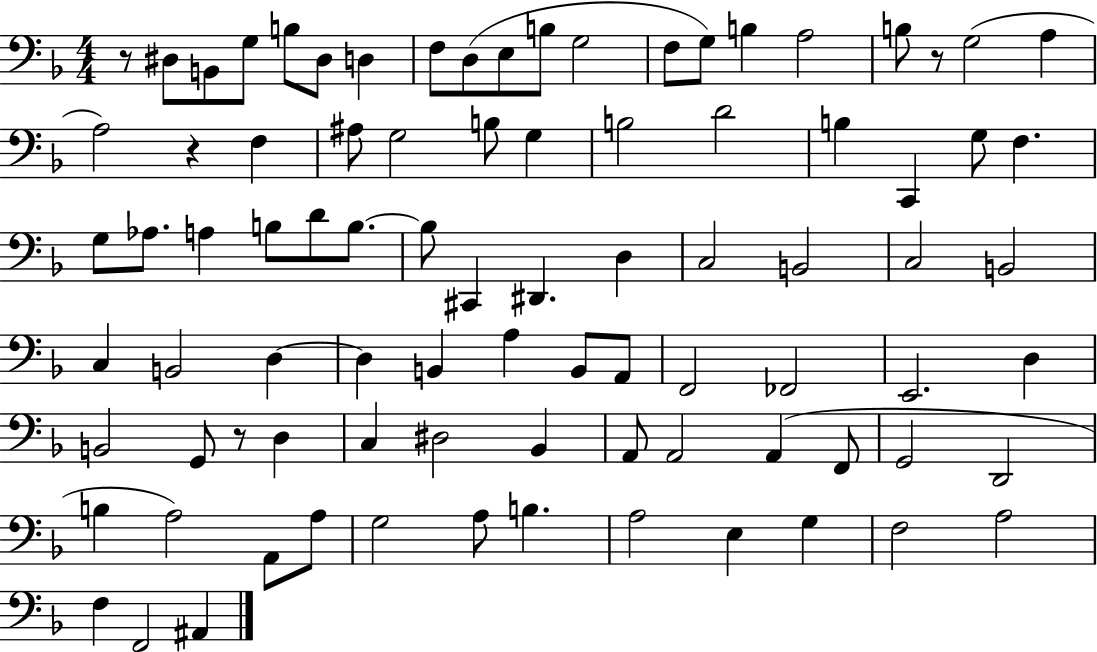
{
  \clef bass
  \numericTimeSignature
  \time 4/4
  \key f \major
  r8 dis8 b,8 g8 b8 dis8 d4 | f8 d8( e8 b8 g2 | f8 g8) b4 a2 | b8 r8 g2( a4 | \break a2) r4 f4 | ais8 g2 b8 g4 | b2 d'2 | b4 c,4 g8 f4. | \break g8 aes8. a4 b8 d'8 b8.~ | b8 cis,4 dis,4. d4 | c2 b,2 | c2 b,2 | \break c4 b,2 d4~ | d4 b,4 a4 b,8 a,8 | f,2 fes,2 | e,2. d4 | \break b,2 g,8 r8 d4 | c4 dis2 bes,4 | a,8 a,2 a,4( f,8 | g,2 d,2 | \break b4 a2) a,8 a8 | g2 a8 b4. | a2 e4 g4 | f2 a2 | \break f4 f,2 ais,4 | \bar "|."
}